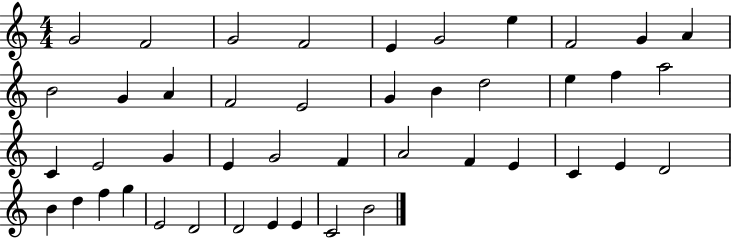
X:1
T:
M:4/4
L:1/8
K:C
G4 F4 | G4 F4 | E2 G4 e2 | F4 G2 A2 |
B4 G2 A2 | F4 E4 | G2 B2 d4 | e2 f2 a4 |
C2 E4 G2 | E2 G4 F2 | A4 F2 E2 | C2 E2 D4 |
B2 d2 f2 g2 | E4 D4 | D4 E2 E2 | C4 B4 |]